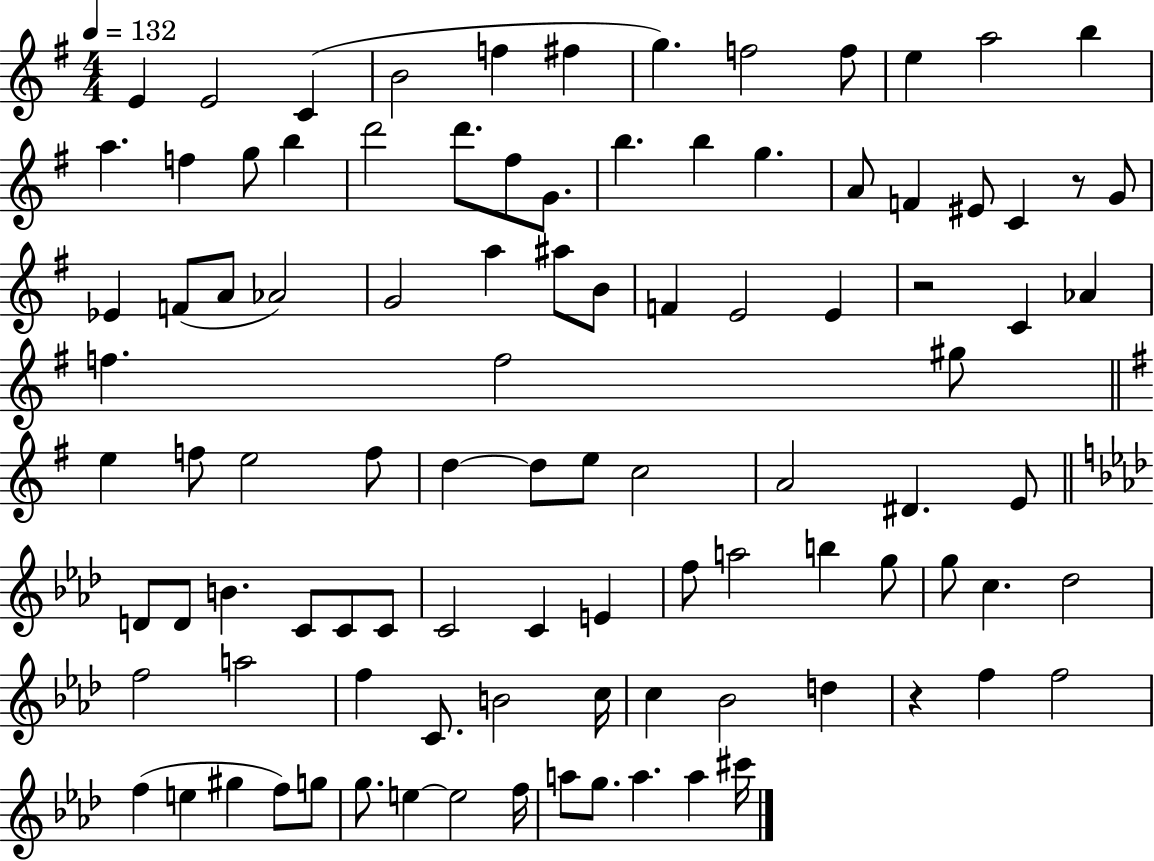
E4/q E4/h C4/q B4/h F5/q F#5/q G5/q. F5/h F5/e E5/q A5/h B5/q A5/q. F5/q G5/e B5/q D6/h D6/e. F#5/e G4/e. B5/q. B5/q G5/q. A4/e F4/q E#4/e C4/q R/e G4/e Eb4/q F4/e A4/e Ab4/h G4/h A5/q A#5/e B4/e F4/q E4/h E4/q R/h C4/q Ab4/q F5/q. F5/h G#5/e E5/q F5/e E5/h F5/e D5/q D5/e E5/e C5/h A4/h D#4/q. E4/e D4/e D4/e B4/q. C4/e C4/e C4/e C4/h C4/q E4/q F5/e A5/h B5/q G5/e G5/e C5/q. Db5/h F5/h A5/h F5/q C4/e. B4/h C5/s C5/q Bb4/h D5/q R/q F5/q F5/h F5/q E5/q G#5/q F5/e G5/e G5/e. E5/q E5/h F5/s A5/e G5/e. A5/q. A5/q C#6/s